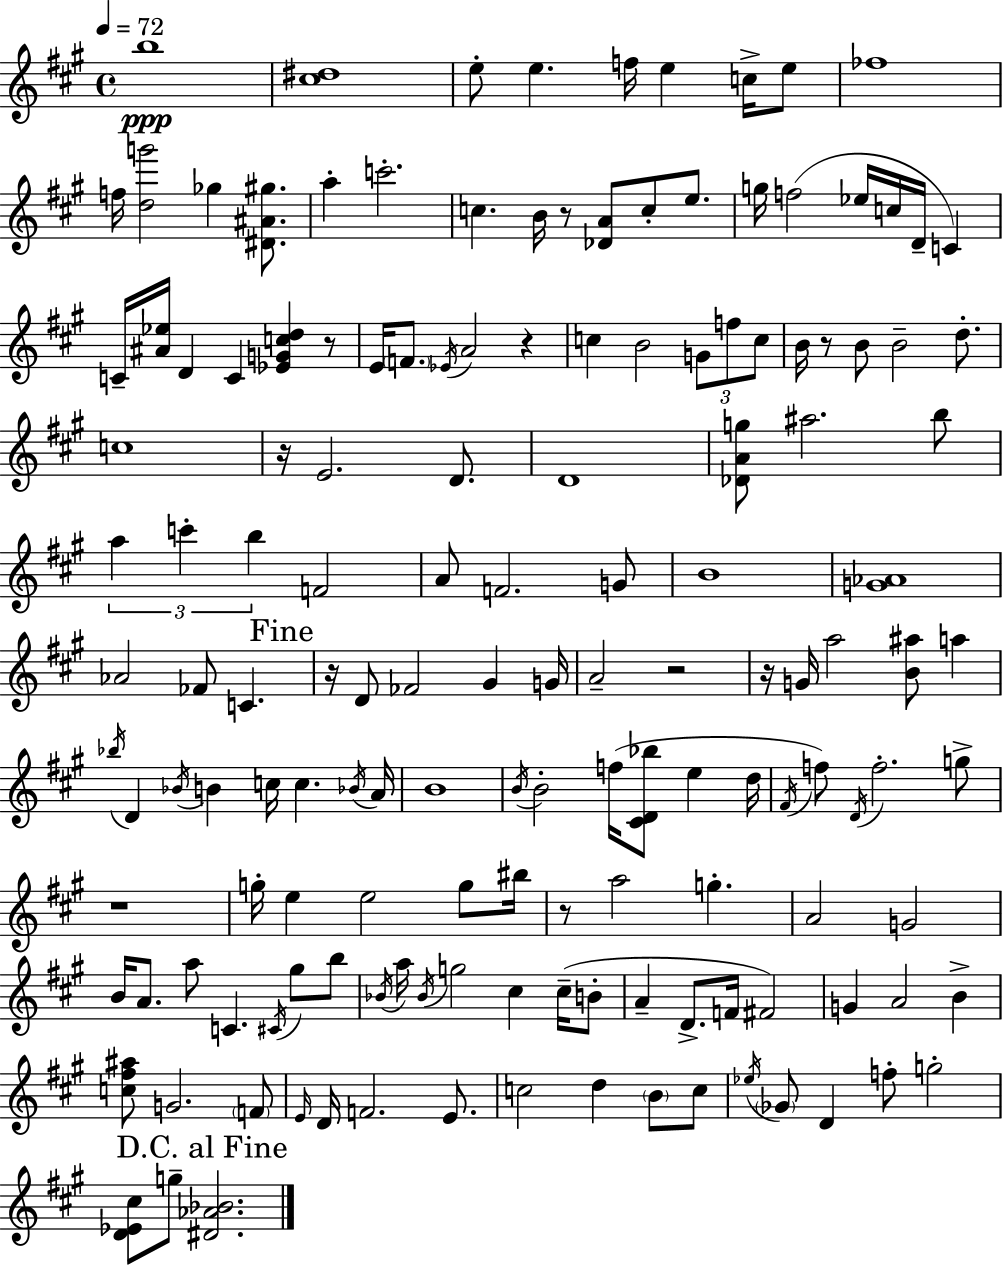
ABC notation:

X:1
T:
M:C
L:1/8
Q:1/4=72
K:A
!ppp!b8 | [c^d]8 | .e e3 =f/2 e2 !accent!=c/2 e | _f8 |
=f/2 [d=g']4 _g2 [^D^A^g]3/2 | .a2 .=c'6 | =c3 B/2 z [_DA] .=c e3/2 | =g/2 (=f4 _e/2 =c/2 !tenuto!D/2 =C2) |
!tenuto!=C/2 [^A_e]/2 D2 =C2 [_E=G=cd]2 z | E/2 =F3/2 {/_E/2} A4 z2 | =c2 B4 (3=G =f =c | B/2 z B !tenuto!B4 .d3/2 |
=c8 | z/2 E6 D3/2 | D8 | [_DA=g] ^a6 b |
(3a2 .=c'2 b2 =F4 | A =F6 =G | B8 | [=G_A]8 |
_A4 _F =C3 "^Fine"| z/2 D _F4 G2 =G/2 | !tenuto!A4 z4 | z/2 =G/2 a4 [B^a] =a2 |
{/_b/2} D2 {/_B/2} =B2 =c/2 =c3 {/_B/2} A/2 | B8 | {/B/2} .B4 (=f/2 [CD_b] e2 d/2 | {/F/2} =f) {/D/2} .=f6 !accent!=g |
z8 | .=g/2 e2 e4 =g ^b/2 | z a4 .=g3 | A4 =G4 |
B/2 A3/2 a =C3 {/^C/2} g b | {/_B/2} a/2 {/_B/2} =g4 c2 (!tenuto!c/2 .=B | !tenuto!A2 !accent!D3/2 =F/2 ^F4) | =G2 A4 !accent!B2 |
[=cf^a] =G6 =F | {E/2} D/2 =F6 E3/2 | =c4 d2 B =c | {/_e/2} _G D2 .=f .=g4 |
[D_Ec] !tenuto!=g [^D_A_B]6 "^D.C. al Fine"|]